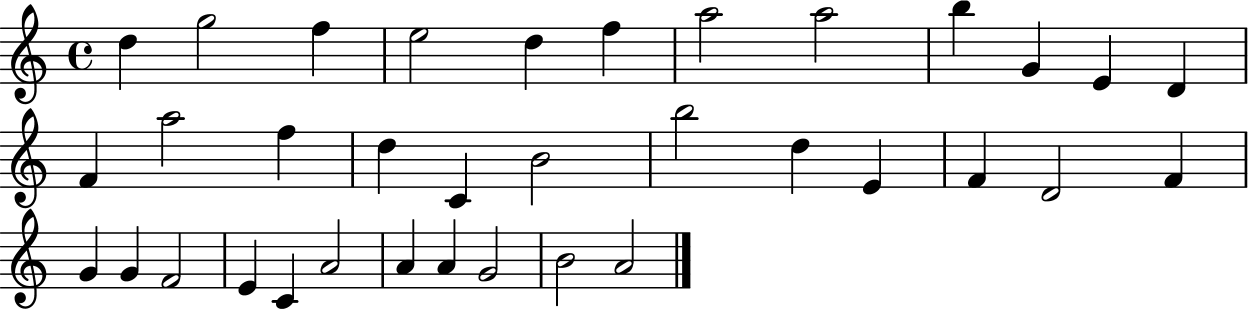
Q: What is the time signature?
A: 4/4